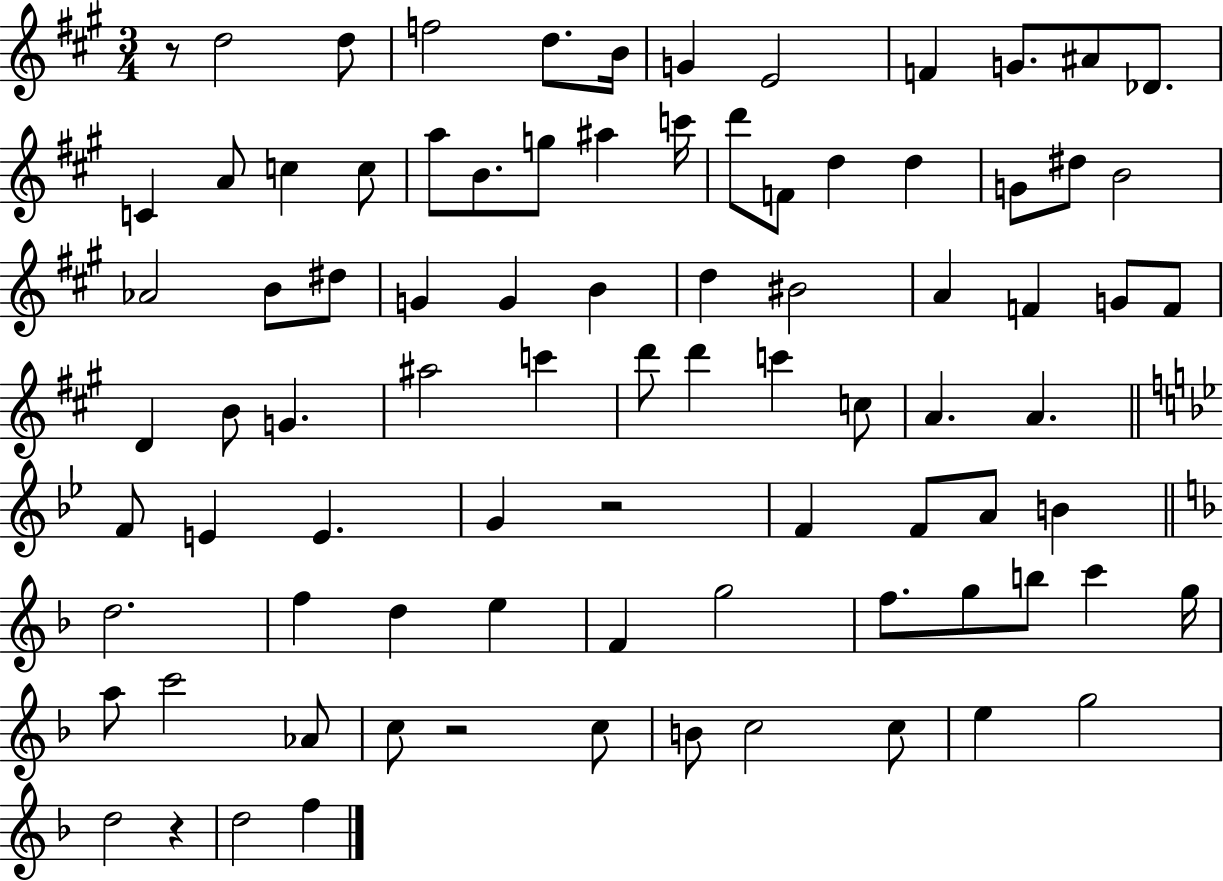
X:1
T:
M:3/4
L:1/8
K:A
z d4 d | =f4 d3/2 B/2 | =G2 E4 | =F2 =G3/2 ^A _D3/2 |
=C2 A =c2 =c | a B3/2 =g ^a2 =c'/2 | d' =F d2 d2 | =G ^d B4 |
_A4 B ^d | =G2 =G2 B2 | d2 ^B4 | A2 =F2 =G =F |
D2 B =G3 | ^a4 =c'2 | d' d'2 =c'2 =c | A3 A3 ||
K:Bb
F =E2 =E3 | G2 z4 | F2 F A =B2 ||
K:F
d6 | f2 d2 e2 | F2 g4 | f3/2 g =b c'2 g/2 |
a c'4 _A | c z4 c | =B c4 c | e2 g4 |
d4 z2 | d4 f2 |]